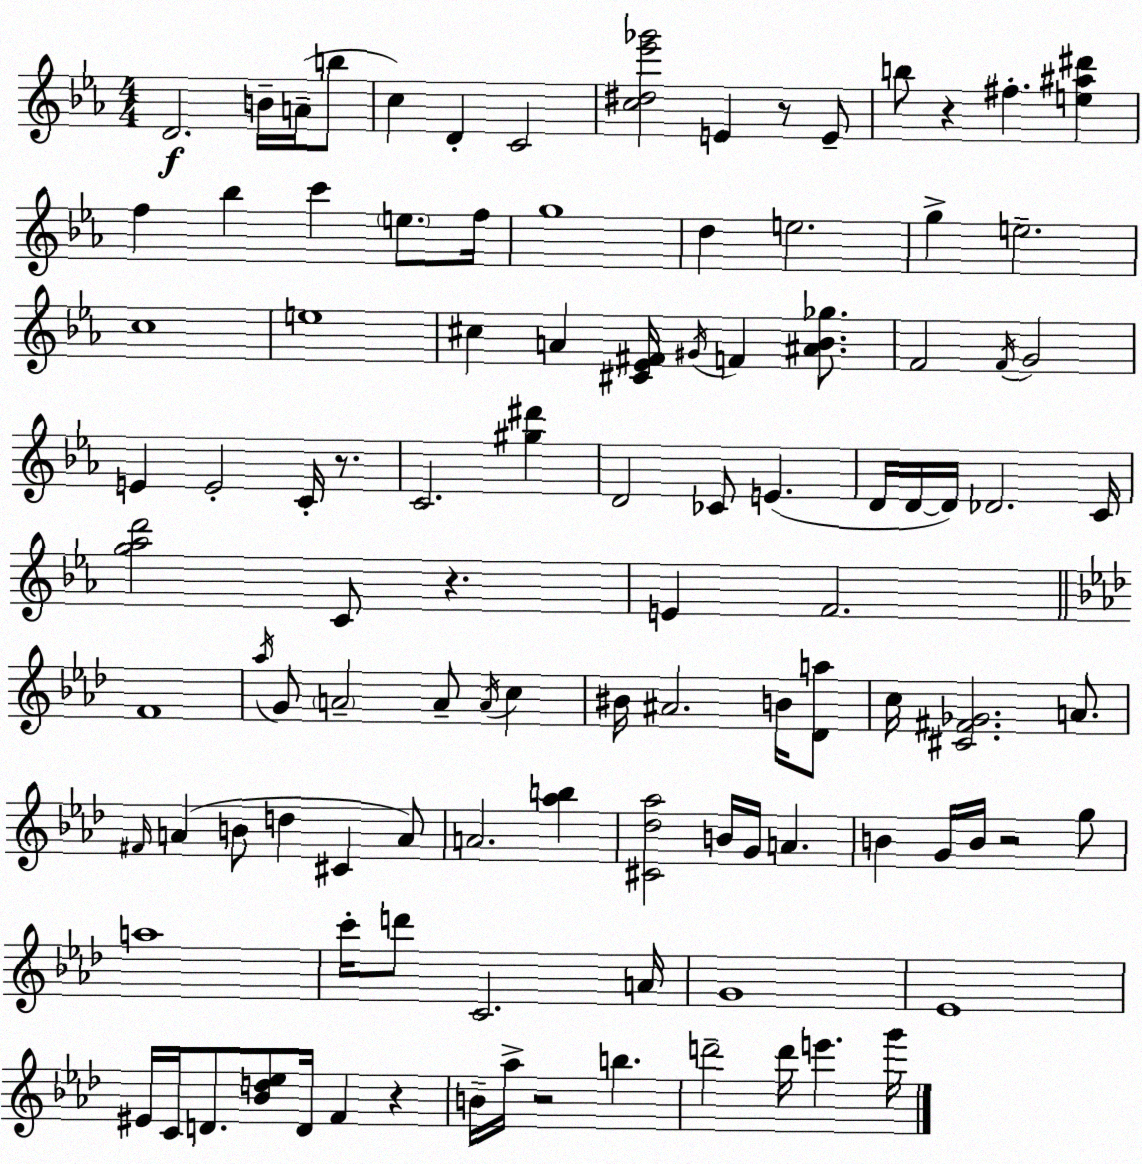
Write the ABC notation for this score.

X:1
T:
M:4/4
L:1/8
K:Eb
!f!D6 !tenuto!=B/2 (!tenuto!=A/2 =b | c2) .D2 C4 | [c^de'_g']4 =E2 z !tenuto!=E | =b z2 .^f3 [=e^a^d']2 |
f2 b2 c'2 =e3/2 f/2 | g8 | d2 =e6 | !accent!g2 !tenuto!=e6 |
c8 | =e8 | ^c2 =A2 [^CE^F]/2 {/^G/2} =F2 [^AB_g]3/2 | F4 {/F/2} G4 |
=E2 .=E4 .C/2 z3/2 | C6 [^g^d']2 | D4 _C (=E3 | D/2 D/2- D/2) _D6 C/2 |
[gad']4 C z3 | =E2 F6 ||
K:Ab
F8 | {/a/2} G !tenuto!=A4 !tenuto!=A {/=A/2} c2 | ^B/2 ^A6 =B/2 [D=a] | c/2 [^C^F_G]6 =A3/2 |
{^F/2} (=A2 =B =d2 ^C2 =A) | =A6 [_a=b]2 | [^Cda]4 =B/2 G/2 =A3 | =B2 G/2 =B/2 z4 g |
=a8 | .c'/2 =d' C6 =A/2 | G8 | E8 |
^E/2 C/2 =D3/2 [B=d_e] =D/2 F2 z2 | !tenuto!=B/2 !accent!a/2 z4 =b3 | !tenuto!=d'4 =d'/2 =e'3 g'/2 |]